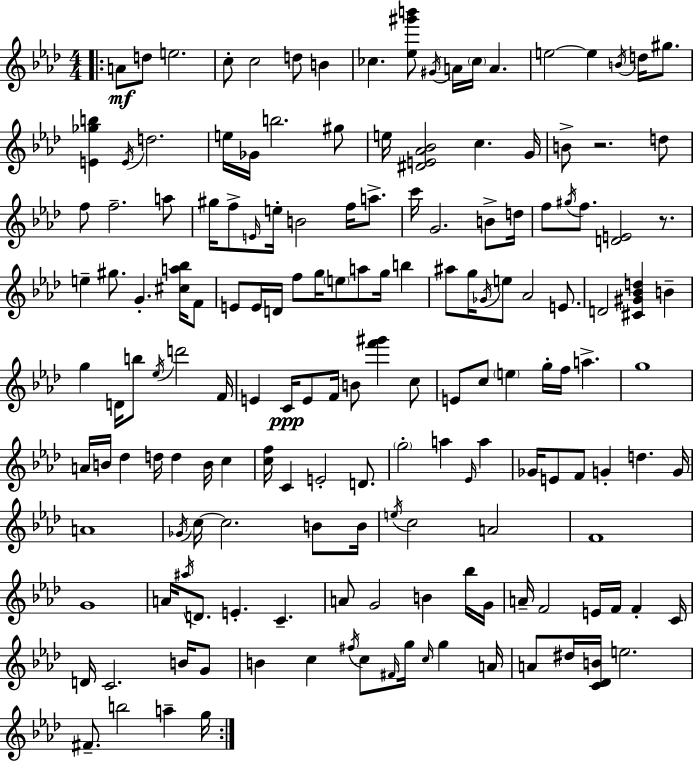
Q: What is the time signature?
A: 4/4